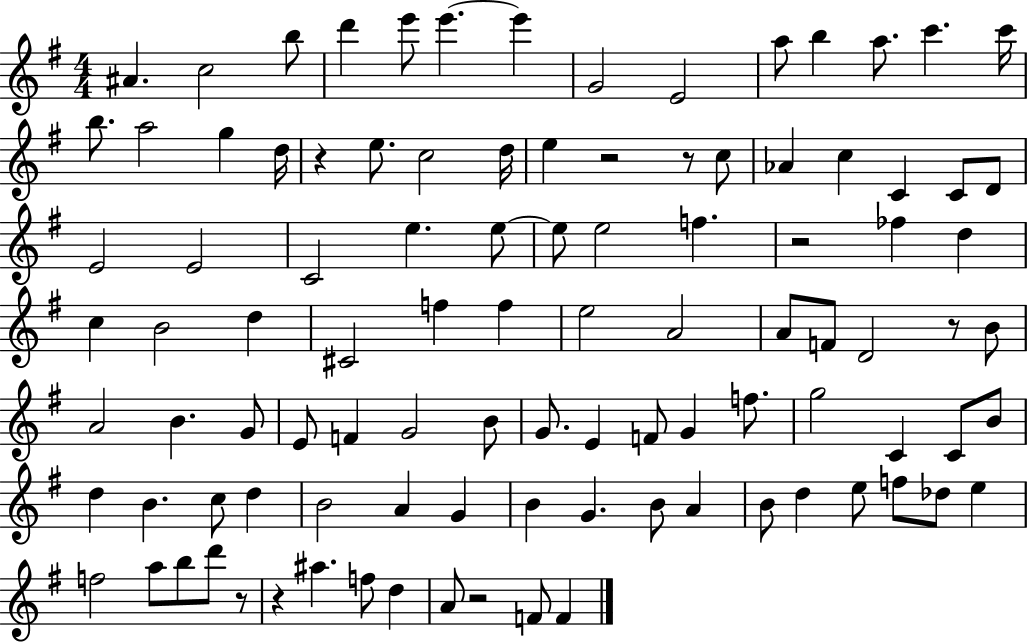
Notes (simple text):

A#4/q. C5/h B5/e D6/q E6/e E6/q. E6/q G4/h E4/h A5/e B5/q A5/e. C6/q. C6/s B5/e. A5/h G5/q D5/s R/q E5/e. C5/h D5/s E5/q R/h R/e C5/e Ab4/q C5/q C4/q C4/e D4/e E4/h E4/h C4/h E5/q. E5/e E5/e E5/h F5/q. R/h Fb5/q D5/q C5/q B4/h D5/q C#4/h F5/q F5/q E5/h A4/h A4/e F4/e D4/h R/e B4/e A4/h B4/q. G4/e E4/e F4/q G4/h B4/e G4/e. E4/q F4/e G4/q F5/e. G5/h C4/q C4/e B4/e D5/q B4/q. C5/e D5/q B4/h A4/q G4/q B4/q G4/q. B4/e A4/q B4/e D5/q E5/e F5/e Db5/e E5/q F5/h A5/e B5/e D6/e R/e R/q A#5/q. F5/e D5/q A4/e R/h F4/e F4/q